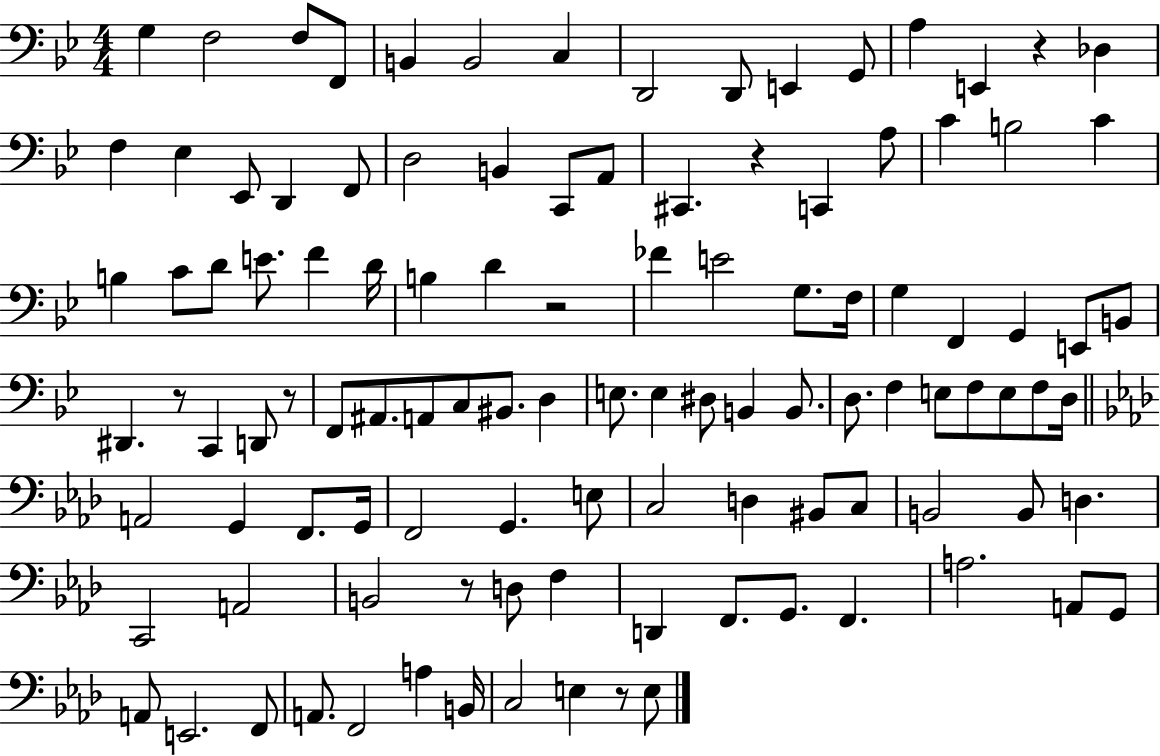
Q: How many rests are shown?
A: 7